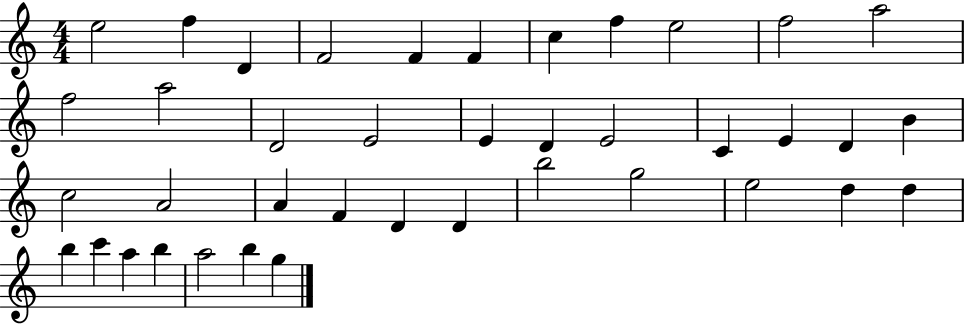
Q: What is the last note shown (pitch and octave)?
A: G5